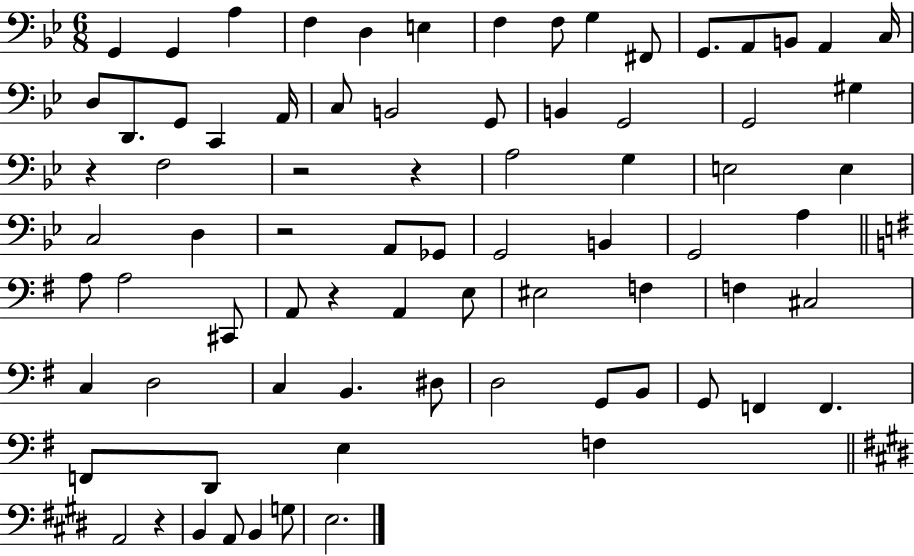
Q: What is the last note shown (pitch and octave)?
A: E3